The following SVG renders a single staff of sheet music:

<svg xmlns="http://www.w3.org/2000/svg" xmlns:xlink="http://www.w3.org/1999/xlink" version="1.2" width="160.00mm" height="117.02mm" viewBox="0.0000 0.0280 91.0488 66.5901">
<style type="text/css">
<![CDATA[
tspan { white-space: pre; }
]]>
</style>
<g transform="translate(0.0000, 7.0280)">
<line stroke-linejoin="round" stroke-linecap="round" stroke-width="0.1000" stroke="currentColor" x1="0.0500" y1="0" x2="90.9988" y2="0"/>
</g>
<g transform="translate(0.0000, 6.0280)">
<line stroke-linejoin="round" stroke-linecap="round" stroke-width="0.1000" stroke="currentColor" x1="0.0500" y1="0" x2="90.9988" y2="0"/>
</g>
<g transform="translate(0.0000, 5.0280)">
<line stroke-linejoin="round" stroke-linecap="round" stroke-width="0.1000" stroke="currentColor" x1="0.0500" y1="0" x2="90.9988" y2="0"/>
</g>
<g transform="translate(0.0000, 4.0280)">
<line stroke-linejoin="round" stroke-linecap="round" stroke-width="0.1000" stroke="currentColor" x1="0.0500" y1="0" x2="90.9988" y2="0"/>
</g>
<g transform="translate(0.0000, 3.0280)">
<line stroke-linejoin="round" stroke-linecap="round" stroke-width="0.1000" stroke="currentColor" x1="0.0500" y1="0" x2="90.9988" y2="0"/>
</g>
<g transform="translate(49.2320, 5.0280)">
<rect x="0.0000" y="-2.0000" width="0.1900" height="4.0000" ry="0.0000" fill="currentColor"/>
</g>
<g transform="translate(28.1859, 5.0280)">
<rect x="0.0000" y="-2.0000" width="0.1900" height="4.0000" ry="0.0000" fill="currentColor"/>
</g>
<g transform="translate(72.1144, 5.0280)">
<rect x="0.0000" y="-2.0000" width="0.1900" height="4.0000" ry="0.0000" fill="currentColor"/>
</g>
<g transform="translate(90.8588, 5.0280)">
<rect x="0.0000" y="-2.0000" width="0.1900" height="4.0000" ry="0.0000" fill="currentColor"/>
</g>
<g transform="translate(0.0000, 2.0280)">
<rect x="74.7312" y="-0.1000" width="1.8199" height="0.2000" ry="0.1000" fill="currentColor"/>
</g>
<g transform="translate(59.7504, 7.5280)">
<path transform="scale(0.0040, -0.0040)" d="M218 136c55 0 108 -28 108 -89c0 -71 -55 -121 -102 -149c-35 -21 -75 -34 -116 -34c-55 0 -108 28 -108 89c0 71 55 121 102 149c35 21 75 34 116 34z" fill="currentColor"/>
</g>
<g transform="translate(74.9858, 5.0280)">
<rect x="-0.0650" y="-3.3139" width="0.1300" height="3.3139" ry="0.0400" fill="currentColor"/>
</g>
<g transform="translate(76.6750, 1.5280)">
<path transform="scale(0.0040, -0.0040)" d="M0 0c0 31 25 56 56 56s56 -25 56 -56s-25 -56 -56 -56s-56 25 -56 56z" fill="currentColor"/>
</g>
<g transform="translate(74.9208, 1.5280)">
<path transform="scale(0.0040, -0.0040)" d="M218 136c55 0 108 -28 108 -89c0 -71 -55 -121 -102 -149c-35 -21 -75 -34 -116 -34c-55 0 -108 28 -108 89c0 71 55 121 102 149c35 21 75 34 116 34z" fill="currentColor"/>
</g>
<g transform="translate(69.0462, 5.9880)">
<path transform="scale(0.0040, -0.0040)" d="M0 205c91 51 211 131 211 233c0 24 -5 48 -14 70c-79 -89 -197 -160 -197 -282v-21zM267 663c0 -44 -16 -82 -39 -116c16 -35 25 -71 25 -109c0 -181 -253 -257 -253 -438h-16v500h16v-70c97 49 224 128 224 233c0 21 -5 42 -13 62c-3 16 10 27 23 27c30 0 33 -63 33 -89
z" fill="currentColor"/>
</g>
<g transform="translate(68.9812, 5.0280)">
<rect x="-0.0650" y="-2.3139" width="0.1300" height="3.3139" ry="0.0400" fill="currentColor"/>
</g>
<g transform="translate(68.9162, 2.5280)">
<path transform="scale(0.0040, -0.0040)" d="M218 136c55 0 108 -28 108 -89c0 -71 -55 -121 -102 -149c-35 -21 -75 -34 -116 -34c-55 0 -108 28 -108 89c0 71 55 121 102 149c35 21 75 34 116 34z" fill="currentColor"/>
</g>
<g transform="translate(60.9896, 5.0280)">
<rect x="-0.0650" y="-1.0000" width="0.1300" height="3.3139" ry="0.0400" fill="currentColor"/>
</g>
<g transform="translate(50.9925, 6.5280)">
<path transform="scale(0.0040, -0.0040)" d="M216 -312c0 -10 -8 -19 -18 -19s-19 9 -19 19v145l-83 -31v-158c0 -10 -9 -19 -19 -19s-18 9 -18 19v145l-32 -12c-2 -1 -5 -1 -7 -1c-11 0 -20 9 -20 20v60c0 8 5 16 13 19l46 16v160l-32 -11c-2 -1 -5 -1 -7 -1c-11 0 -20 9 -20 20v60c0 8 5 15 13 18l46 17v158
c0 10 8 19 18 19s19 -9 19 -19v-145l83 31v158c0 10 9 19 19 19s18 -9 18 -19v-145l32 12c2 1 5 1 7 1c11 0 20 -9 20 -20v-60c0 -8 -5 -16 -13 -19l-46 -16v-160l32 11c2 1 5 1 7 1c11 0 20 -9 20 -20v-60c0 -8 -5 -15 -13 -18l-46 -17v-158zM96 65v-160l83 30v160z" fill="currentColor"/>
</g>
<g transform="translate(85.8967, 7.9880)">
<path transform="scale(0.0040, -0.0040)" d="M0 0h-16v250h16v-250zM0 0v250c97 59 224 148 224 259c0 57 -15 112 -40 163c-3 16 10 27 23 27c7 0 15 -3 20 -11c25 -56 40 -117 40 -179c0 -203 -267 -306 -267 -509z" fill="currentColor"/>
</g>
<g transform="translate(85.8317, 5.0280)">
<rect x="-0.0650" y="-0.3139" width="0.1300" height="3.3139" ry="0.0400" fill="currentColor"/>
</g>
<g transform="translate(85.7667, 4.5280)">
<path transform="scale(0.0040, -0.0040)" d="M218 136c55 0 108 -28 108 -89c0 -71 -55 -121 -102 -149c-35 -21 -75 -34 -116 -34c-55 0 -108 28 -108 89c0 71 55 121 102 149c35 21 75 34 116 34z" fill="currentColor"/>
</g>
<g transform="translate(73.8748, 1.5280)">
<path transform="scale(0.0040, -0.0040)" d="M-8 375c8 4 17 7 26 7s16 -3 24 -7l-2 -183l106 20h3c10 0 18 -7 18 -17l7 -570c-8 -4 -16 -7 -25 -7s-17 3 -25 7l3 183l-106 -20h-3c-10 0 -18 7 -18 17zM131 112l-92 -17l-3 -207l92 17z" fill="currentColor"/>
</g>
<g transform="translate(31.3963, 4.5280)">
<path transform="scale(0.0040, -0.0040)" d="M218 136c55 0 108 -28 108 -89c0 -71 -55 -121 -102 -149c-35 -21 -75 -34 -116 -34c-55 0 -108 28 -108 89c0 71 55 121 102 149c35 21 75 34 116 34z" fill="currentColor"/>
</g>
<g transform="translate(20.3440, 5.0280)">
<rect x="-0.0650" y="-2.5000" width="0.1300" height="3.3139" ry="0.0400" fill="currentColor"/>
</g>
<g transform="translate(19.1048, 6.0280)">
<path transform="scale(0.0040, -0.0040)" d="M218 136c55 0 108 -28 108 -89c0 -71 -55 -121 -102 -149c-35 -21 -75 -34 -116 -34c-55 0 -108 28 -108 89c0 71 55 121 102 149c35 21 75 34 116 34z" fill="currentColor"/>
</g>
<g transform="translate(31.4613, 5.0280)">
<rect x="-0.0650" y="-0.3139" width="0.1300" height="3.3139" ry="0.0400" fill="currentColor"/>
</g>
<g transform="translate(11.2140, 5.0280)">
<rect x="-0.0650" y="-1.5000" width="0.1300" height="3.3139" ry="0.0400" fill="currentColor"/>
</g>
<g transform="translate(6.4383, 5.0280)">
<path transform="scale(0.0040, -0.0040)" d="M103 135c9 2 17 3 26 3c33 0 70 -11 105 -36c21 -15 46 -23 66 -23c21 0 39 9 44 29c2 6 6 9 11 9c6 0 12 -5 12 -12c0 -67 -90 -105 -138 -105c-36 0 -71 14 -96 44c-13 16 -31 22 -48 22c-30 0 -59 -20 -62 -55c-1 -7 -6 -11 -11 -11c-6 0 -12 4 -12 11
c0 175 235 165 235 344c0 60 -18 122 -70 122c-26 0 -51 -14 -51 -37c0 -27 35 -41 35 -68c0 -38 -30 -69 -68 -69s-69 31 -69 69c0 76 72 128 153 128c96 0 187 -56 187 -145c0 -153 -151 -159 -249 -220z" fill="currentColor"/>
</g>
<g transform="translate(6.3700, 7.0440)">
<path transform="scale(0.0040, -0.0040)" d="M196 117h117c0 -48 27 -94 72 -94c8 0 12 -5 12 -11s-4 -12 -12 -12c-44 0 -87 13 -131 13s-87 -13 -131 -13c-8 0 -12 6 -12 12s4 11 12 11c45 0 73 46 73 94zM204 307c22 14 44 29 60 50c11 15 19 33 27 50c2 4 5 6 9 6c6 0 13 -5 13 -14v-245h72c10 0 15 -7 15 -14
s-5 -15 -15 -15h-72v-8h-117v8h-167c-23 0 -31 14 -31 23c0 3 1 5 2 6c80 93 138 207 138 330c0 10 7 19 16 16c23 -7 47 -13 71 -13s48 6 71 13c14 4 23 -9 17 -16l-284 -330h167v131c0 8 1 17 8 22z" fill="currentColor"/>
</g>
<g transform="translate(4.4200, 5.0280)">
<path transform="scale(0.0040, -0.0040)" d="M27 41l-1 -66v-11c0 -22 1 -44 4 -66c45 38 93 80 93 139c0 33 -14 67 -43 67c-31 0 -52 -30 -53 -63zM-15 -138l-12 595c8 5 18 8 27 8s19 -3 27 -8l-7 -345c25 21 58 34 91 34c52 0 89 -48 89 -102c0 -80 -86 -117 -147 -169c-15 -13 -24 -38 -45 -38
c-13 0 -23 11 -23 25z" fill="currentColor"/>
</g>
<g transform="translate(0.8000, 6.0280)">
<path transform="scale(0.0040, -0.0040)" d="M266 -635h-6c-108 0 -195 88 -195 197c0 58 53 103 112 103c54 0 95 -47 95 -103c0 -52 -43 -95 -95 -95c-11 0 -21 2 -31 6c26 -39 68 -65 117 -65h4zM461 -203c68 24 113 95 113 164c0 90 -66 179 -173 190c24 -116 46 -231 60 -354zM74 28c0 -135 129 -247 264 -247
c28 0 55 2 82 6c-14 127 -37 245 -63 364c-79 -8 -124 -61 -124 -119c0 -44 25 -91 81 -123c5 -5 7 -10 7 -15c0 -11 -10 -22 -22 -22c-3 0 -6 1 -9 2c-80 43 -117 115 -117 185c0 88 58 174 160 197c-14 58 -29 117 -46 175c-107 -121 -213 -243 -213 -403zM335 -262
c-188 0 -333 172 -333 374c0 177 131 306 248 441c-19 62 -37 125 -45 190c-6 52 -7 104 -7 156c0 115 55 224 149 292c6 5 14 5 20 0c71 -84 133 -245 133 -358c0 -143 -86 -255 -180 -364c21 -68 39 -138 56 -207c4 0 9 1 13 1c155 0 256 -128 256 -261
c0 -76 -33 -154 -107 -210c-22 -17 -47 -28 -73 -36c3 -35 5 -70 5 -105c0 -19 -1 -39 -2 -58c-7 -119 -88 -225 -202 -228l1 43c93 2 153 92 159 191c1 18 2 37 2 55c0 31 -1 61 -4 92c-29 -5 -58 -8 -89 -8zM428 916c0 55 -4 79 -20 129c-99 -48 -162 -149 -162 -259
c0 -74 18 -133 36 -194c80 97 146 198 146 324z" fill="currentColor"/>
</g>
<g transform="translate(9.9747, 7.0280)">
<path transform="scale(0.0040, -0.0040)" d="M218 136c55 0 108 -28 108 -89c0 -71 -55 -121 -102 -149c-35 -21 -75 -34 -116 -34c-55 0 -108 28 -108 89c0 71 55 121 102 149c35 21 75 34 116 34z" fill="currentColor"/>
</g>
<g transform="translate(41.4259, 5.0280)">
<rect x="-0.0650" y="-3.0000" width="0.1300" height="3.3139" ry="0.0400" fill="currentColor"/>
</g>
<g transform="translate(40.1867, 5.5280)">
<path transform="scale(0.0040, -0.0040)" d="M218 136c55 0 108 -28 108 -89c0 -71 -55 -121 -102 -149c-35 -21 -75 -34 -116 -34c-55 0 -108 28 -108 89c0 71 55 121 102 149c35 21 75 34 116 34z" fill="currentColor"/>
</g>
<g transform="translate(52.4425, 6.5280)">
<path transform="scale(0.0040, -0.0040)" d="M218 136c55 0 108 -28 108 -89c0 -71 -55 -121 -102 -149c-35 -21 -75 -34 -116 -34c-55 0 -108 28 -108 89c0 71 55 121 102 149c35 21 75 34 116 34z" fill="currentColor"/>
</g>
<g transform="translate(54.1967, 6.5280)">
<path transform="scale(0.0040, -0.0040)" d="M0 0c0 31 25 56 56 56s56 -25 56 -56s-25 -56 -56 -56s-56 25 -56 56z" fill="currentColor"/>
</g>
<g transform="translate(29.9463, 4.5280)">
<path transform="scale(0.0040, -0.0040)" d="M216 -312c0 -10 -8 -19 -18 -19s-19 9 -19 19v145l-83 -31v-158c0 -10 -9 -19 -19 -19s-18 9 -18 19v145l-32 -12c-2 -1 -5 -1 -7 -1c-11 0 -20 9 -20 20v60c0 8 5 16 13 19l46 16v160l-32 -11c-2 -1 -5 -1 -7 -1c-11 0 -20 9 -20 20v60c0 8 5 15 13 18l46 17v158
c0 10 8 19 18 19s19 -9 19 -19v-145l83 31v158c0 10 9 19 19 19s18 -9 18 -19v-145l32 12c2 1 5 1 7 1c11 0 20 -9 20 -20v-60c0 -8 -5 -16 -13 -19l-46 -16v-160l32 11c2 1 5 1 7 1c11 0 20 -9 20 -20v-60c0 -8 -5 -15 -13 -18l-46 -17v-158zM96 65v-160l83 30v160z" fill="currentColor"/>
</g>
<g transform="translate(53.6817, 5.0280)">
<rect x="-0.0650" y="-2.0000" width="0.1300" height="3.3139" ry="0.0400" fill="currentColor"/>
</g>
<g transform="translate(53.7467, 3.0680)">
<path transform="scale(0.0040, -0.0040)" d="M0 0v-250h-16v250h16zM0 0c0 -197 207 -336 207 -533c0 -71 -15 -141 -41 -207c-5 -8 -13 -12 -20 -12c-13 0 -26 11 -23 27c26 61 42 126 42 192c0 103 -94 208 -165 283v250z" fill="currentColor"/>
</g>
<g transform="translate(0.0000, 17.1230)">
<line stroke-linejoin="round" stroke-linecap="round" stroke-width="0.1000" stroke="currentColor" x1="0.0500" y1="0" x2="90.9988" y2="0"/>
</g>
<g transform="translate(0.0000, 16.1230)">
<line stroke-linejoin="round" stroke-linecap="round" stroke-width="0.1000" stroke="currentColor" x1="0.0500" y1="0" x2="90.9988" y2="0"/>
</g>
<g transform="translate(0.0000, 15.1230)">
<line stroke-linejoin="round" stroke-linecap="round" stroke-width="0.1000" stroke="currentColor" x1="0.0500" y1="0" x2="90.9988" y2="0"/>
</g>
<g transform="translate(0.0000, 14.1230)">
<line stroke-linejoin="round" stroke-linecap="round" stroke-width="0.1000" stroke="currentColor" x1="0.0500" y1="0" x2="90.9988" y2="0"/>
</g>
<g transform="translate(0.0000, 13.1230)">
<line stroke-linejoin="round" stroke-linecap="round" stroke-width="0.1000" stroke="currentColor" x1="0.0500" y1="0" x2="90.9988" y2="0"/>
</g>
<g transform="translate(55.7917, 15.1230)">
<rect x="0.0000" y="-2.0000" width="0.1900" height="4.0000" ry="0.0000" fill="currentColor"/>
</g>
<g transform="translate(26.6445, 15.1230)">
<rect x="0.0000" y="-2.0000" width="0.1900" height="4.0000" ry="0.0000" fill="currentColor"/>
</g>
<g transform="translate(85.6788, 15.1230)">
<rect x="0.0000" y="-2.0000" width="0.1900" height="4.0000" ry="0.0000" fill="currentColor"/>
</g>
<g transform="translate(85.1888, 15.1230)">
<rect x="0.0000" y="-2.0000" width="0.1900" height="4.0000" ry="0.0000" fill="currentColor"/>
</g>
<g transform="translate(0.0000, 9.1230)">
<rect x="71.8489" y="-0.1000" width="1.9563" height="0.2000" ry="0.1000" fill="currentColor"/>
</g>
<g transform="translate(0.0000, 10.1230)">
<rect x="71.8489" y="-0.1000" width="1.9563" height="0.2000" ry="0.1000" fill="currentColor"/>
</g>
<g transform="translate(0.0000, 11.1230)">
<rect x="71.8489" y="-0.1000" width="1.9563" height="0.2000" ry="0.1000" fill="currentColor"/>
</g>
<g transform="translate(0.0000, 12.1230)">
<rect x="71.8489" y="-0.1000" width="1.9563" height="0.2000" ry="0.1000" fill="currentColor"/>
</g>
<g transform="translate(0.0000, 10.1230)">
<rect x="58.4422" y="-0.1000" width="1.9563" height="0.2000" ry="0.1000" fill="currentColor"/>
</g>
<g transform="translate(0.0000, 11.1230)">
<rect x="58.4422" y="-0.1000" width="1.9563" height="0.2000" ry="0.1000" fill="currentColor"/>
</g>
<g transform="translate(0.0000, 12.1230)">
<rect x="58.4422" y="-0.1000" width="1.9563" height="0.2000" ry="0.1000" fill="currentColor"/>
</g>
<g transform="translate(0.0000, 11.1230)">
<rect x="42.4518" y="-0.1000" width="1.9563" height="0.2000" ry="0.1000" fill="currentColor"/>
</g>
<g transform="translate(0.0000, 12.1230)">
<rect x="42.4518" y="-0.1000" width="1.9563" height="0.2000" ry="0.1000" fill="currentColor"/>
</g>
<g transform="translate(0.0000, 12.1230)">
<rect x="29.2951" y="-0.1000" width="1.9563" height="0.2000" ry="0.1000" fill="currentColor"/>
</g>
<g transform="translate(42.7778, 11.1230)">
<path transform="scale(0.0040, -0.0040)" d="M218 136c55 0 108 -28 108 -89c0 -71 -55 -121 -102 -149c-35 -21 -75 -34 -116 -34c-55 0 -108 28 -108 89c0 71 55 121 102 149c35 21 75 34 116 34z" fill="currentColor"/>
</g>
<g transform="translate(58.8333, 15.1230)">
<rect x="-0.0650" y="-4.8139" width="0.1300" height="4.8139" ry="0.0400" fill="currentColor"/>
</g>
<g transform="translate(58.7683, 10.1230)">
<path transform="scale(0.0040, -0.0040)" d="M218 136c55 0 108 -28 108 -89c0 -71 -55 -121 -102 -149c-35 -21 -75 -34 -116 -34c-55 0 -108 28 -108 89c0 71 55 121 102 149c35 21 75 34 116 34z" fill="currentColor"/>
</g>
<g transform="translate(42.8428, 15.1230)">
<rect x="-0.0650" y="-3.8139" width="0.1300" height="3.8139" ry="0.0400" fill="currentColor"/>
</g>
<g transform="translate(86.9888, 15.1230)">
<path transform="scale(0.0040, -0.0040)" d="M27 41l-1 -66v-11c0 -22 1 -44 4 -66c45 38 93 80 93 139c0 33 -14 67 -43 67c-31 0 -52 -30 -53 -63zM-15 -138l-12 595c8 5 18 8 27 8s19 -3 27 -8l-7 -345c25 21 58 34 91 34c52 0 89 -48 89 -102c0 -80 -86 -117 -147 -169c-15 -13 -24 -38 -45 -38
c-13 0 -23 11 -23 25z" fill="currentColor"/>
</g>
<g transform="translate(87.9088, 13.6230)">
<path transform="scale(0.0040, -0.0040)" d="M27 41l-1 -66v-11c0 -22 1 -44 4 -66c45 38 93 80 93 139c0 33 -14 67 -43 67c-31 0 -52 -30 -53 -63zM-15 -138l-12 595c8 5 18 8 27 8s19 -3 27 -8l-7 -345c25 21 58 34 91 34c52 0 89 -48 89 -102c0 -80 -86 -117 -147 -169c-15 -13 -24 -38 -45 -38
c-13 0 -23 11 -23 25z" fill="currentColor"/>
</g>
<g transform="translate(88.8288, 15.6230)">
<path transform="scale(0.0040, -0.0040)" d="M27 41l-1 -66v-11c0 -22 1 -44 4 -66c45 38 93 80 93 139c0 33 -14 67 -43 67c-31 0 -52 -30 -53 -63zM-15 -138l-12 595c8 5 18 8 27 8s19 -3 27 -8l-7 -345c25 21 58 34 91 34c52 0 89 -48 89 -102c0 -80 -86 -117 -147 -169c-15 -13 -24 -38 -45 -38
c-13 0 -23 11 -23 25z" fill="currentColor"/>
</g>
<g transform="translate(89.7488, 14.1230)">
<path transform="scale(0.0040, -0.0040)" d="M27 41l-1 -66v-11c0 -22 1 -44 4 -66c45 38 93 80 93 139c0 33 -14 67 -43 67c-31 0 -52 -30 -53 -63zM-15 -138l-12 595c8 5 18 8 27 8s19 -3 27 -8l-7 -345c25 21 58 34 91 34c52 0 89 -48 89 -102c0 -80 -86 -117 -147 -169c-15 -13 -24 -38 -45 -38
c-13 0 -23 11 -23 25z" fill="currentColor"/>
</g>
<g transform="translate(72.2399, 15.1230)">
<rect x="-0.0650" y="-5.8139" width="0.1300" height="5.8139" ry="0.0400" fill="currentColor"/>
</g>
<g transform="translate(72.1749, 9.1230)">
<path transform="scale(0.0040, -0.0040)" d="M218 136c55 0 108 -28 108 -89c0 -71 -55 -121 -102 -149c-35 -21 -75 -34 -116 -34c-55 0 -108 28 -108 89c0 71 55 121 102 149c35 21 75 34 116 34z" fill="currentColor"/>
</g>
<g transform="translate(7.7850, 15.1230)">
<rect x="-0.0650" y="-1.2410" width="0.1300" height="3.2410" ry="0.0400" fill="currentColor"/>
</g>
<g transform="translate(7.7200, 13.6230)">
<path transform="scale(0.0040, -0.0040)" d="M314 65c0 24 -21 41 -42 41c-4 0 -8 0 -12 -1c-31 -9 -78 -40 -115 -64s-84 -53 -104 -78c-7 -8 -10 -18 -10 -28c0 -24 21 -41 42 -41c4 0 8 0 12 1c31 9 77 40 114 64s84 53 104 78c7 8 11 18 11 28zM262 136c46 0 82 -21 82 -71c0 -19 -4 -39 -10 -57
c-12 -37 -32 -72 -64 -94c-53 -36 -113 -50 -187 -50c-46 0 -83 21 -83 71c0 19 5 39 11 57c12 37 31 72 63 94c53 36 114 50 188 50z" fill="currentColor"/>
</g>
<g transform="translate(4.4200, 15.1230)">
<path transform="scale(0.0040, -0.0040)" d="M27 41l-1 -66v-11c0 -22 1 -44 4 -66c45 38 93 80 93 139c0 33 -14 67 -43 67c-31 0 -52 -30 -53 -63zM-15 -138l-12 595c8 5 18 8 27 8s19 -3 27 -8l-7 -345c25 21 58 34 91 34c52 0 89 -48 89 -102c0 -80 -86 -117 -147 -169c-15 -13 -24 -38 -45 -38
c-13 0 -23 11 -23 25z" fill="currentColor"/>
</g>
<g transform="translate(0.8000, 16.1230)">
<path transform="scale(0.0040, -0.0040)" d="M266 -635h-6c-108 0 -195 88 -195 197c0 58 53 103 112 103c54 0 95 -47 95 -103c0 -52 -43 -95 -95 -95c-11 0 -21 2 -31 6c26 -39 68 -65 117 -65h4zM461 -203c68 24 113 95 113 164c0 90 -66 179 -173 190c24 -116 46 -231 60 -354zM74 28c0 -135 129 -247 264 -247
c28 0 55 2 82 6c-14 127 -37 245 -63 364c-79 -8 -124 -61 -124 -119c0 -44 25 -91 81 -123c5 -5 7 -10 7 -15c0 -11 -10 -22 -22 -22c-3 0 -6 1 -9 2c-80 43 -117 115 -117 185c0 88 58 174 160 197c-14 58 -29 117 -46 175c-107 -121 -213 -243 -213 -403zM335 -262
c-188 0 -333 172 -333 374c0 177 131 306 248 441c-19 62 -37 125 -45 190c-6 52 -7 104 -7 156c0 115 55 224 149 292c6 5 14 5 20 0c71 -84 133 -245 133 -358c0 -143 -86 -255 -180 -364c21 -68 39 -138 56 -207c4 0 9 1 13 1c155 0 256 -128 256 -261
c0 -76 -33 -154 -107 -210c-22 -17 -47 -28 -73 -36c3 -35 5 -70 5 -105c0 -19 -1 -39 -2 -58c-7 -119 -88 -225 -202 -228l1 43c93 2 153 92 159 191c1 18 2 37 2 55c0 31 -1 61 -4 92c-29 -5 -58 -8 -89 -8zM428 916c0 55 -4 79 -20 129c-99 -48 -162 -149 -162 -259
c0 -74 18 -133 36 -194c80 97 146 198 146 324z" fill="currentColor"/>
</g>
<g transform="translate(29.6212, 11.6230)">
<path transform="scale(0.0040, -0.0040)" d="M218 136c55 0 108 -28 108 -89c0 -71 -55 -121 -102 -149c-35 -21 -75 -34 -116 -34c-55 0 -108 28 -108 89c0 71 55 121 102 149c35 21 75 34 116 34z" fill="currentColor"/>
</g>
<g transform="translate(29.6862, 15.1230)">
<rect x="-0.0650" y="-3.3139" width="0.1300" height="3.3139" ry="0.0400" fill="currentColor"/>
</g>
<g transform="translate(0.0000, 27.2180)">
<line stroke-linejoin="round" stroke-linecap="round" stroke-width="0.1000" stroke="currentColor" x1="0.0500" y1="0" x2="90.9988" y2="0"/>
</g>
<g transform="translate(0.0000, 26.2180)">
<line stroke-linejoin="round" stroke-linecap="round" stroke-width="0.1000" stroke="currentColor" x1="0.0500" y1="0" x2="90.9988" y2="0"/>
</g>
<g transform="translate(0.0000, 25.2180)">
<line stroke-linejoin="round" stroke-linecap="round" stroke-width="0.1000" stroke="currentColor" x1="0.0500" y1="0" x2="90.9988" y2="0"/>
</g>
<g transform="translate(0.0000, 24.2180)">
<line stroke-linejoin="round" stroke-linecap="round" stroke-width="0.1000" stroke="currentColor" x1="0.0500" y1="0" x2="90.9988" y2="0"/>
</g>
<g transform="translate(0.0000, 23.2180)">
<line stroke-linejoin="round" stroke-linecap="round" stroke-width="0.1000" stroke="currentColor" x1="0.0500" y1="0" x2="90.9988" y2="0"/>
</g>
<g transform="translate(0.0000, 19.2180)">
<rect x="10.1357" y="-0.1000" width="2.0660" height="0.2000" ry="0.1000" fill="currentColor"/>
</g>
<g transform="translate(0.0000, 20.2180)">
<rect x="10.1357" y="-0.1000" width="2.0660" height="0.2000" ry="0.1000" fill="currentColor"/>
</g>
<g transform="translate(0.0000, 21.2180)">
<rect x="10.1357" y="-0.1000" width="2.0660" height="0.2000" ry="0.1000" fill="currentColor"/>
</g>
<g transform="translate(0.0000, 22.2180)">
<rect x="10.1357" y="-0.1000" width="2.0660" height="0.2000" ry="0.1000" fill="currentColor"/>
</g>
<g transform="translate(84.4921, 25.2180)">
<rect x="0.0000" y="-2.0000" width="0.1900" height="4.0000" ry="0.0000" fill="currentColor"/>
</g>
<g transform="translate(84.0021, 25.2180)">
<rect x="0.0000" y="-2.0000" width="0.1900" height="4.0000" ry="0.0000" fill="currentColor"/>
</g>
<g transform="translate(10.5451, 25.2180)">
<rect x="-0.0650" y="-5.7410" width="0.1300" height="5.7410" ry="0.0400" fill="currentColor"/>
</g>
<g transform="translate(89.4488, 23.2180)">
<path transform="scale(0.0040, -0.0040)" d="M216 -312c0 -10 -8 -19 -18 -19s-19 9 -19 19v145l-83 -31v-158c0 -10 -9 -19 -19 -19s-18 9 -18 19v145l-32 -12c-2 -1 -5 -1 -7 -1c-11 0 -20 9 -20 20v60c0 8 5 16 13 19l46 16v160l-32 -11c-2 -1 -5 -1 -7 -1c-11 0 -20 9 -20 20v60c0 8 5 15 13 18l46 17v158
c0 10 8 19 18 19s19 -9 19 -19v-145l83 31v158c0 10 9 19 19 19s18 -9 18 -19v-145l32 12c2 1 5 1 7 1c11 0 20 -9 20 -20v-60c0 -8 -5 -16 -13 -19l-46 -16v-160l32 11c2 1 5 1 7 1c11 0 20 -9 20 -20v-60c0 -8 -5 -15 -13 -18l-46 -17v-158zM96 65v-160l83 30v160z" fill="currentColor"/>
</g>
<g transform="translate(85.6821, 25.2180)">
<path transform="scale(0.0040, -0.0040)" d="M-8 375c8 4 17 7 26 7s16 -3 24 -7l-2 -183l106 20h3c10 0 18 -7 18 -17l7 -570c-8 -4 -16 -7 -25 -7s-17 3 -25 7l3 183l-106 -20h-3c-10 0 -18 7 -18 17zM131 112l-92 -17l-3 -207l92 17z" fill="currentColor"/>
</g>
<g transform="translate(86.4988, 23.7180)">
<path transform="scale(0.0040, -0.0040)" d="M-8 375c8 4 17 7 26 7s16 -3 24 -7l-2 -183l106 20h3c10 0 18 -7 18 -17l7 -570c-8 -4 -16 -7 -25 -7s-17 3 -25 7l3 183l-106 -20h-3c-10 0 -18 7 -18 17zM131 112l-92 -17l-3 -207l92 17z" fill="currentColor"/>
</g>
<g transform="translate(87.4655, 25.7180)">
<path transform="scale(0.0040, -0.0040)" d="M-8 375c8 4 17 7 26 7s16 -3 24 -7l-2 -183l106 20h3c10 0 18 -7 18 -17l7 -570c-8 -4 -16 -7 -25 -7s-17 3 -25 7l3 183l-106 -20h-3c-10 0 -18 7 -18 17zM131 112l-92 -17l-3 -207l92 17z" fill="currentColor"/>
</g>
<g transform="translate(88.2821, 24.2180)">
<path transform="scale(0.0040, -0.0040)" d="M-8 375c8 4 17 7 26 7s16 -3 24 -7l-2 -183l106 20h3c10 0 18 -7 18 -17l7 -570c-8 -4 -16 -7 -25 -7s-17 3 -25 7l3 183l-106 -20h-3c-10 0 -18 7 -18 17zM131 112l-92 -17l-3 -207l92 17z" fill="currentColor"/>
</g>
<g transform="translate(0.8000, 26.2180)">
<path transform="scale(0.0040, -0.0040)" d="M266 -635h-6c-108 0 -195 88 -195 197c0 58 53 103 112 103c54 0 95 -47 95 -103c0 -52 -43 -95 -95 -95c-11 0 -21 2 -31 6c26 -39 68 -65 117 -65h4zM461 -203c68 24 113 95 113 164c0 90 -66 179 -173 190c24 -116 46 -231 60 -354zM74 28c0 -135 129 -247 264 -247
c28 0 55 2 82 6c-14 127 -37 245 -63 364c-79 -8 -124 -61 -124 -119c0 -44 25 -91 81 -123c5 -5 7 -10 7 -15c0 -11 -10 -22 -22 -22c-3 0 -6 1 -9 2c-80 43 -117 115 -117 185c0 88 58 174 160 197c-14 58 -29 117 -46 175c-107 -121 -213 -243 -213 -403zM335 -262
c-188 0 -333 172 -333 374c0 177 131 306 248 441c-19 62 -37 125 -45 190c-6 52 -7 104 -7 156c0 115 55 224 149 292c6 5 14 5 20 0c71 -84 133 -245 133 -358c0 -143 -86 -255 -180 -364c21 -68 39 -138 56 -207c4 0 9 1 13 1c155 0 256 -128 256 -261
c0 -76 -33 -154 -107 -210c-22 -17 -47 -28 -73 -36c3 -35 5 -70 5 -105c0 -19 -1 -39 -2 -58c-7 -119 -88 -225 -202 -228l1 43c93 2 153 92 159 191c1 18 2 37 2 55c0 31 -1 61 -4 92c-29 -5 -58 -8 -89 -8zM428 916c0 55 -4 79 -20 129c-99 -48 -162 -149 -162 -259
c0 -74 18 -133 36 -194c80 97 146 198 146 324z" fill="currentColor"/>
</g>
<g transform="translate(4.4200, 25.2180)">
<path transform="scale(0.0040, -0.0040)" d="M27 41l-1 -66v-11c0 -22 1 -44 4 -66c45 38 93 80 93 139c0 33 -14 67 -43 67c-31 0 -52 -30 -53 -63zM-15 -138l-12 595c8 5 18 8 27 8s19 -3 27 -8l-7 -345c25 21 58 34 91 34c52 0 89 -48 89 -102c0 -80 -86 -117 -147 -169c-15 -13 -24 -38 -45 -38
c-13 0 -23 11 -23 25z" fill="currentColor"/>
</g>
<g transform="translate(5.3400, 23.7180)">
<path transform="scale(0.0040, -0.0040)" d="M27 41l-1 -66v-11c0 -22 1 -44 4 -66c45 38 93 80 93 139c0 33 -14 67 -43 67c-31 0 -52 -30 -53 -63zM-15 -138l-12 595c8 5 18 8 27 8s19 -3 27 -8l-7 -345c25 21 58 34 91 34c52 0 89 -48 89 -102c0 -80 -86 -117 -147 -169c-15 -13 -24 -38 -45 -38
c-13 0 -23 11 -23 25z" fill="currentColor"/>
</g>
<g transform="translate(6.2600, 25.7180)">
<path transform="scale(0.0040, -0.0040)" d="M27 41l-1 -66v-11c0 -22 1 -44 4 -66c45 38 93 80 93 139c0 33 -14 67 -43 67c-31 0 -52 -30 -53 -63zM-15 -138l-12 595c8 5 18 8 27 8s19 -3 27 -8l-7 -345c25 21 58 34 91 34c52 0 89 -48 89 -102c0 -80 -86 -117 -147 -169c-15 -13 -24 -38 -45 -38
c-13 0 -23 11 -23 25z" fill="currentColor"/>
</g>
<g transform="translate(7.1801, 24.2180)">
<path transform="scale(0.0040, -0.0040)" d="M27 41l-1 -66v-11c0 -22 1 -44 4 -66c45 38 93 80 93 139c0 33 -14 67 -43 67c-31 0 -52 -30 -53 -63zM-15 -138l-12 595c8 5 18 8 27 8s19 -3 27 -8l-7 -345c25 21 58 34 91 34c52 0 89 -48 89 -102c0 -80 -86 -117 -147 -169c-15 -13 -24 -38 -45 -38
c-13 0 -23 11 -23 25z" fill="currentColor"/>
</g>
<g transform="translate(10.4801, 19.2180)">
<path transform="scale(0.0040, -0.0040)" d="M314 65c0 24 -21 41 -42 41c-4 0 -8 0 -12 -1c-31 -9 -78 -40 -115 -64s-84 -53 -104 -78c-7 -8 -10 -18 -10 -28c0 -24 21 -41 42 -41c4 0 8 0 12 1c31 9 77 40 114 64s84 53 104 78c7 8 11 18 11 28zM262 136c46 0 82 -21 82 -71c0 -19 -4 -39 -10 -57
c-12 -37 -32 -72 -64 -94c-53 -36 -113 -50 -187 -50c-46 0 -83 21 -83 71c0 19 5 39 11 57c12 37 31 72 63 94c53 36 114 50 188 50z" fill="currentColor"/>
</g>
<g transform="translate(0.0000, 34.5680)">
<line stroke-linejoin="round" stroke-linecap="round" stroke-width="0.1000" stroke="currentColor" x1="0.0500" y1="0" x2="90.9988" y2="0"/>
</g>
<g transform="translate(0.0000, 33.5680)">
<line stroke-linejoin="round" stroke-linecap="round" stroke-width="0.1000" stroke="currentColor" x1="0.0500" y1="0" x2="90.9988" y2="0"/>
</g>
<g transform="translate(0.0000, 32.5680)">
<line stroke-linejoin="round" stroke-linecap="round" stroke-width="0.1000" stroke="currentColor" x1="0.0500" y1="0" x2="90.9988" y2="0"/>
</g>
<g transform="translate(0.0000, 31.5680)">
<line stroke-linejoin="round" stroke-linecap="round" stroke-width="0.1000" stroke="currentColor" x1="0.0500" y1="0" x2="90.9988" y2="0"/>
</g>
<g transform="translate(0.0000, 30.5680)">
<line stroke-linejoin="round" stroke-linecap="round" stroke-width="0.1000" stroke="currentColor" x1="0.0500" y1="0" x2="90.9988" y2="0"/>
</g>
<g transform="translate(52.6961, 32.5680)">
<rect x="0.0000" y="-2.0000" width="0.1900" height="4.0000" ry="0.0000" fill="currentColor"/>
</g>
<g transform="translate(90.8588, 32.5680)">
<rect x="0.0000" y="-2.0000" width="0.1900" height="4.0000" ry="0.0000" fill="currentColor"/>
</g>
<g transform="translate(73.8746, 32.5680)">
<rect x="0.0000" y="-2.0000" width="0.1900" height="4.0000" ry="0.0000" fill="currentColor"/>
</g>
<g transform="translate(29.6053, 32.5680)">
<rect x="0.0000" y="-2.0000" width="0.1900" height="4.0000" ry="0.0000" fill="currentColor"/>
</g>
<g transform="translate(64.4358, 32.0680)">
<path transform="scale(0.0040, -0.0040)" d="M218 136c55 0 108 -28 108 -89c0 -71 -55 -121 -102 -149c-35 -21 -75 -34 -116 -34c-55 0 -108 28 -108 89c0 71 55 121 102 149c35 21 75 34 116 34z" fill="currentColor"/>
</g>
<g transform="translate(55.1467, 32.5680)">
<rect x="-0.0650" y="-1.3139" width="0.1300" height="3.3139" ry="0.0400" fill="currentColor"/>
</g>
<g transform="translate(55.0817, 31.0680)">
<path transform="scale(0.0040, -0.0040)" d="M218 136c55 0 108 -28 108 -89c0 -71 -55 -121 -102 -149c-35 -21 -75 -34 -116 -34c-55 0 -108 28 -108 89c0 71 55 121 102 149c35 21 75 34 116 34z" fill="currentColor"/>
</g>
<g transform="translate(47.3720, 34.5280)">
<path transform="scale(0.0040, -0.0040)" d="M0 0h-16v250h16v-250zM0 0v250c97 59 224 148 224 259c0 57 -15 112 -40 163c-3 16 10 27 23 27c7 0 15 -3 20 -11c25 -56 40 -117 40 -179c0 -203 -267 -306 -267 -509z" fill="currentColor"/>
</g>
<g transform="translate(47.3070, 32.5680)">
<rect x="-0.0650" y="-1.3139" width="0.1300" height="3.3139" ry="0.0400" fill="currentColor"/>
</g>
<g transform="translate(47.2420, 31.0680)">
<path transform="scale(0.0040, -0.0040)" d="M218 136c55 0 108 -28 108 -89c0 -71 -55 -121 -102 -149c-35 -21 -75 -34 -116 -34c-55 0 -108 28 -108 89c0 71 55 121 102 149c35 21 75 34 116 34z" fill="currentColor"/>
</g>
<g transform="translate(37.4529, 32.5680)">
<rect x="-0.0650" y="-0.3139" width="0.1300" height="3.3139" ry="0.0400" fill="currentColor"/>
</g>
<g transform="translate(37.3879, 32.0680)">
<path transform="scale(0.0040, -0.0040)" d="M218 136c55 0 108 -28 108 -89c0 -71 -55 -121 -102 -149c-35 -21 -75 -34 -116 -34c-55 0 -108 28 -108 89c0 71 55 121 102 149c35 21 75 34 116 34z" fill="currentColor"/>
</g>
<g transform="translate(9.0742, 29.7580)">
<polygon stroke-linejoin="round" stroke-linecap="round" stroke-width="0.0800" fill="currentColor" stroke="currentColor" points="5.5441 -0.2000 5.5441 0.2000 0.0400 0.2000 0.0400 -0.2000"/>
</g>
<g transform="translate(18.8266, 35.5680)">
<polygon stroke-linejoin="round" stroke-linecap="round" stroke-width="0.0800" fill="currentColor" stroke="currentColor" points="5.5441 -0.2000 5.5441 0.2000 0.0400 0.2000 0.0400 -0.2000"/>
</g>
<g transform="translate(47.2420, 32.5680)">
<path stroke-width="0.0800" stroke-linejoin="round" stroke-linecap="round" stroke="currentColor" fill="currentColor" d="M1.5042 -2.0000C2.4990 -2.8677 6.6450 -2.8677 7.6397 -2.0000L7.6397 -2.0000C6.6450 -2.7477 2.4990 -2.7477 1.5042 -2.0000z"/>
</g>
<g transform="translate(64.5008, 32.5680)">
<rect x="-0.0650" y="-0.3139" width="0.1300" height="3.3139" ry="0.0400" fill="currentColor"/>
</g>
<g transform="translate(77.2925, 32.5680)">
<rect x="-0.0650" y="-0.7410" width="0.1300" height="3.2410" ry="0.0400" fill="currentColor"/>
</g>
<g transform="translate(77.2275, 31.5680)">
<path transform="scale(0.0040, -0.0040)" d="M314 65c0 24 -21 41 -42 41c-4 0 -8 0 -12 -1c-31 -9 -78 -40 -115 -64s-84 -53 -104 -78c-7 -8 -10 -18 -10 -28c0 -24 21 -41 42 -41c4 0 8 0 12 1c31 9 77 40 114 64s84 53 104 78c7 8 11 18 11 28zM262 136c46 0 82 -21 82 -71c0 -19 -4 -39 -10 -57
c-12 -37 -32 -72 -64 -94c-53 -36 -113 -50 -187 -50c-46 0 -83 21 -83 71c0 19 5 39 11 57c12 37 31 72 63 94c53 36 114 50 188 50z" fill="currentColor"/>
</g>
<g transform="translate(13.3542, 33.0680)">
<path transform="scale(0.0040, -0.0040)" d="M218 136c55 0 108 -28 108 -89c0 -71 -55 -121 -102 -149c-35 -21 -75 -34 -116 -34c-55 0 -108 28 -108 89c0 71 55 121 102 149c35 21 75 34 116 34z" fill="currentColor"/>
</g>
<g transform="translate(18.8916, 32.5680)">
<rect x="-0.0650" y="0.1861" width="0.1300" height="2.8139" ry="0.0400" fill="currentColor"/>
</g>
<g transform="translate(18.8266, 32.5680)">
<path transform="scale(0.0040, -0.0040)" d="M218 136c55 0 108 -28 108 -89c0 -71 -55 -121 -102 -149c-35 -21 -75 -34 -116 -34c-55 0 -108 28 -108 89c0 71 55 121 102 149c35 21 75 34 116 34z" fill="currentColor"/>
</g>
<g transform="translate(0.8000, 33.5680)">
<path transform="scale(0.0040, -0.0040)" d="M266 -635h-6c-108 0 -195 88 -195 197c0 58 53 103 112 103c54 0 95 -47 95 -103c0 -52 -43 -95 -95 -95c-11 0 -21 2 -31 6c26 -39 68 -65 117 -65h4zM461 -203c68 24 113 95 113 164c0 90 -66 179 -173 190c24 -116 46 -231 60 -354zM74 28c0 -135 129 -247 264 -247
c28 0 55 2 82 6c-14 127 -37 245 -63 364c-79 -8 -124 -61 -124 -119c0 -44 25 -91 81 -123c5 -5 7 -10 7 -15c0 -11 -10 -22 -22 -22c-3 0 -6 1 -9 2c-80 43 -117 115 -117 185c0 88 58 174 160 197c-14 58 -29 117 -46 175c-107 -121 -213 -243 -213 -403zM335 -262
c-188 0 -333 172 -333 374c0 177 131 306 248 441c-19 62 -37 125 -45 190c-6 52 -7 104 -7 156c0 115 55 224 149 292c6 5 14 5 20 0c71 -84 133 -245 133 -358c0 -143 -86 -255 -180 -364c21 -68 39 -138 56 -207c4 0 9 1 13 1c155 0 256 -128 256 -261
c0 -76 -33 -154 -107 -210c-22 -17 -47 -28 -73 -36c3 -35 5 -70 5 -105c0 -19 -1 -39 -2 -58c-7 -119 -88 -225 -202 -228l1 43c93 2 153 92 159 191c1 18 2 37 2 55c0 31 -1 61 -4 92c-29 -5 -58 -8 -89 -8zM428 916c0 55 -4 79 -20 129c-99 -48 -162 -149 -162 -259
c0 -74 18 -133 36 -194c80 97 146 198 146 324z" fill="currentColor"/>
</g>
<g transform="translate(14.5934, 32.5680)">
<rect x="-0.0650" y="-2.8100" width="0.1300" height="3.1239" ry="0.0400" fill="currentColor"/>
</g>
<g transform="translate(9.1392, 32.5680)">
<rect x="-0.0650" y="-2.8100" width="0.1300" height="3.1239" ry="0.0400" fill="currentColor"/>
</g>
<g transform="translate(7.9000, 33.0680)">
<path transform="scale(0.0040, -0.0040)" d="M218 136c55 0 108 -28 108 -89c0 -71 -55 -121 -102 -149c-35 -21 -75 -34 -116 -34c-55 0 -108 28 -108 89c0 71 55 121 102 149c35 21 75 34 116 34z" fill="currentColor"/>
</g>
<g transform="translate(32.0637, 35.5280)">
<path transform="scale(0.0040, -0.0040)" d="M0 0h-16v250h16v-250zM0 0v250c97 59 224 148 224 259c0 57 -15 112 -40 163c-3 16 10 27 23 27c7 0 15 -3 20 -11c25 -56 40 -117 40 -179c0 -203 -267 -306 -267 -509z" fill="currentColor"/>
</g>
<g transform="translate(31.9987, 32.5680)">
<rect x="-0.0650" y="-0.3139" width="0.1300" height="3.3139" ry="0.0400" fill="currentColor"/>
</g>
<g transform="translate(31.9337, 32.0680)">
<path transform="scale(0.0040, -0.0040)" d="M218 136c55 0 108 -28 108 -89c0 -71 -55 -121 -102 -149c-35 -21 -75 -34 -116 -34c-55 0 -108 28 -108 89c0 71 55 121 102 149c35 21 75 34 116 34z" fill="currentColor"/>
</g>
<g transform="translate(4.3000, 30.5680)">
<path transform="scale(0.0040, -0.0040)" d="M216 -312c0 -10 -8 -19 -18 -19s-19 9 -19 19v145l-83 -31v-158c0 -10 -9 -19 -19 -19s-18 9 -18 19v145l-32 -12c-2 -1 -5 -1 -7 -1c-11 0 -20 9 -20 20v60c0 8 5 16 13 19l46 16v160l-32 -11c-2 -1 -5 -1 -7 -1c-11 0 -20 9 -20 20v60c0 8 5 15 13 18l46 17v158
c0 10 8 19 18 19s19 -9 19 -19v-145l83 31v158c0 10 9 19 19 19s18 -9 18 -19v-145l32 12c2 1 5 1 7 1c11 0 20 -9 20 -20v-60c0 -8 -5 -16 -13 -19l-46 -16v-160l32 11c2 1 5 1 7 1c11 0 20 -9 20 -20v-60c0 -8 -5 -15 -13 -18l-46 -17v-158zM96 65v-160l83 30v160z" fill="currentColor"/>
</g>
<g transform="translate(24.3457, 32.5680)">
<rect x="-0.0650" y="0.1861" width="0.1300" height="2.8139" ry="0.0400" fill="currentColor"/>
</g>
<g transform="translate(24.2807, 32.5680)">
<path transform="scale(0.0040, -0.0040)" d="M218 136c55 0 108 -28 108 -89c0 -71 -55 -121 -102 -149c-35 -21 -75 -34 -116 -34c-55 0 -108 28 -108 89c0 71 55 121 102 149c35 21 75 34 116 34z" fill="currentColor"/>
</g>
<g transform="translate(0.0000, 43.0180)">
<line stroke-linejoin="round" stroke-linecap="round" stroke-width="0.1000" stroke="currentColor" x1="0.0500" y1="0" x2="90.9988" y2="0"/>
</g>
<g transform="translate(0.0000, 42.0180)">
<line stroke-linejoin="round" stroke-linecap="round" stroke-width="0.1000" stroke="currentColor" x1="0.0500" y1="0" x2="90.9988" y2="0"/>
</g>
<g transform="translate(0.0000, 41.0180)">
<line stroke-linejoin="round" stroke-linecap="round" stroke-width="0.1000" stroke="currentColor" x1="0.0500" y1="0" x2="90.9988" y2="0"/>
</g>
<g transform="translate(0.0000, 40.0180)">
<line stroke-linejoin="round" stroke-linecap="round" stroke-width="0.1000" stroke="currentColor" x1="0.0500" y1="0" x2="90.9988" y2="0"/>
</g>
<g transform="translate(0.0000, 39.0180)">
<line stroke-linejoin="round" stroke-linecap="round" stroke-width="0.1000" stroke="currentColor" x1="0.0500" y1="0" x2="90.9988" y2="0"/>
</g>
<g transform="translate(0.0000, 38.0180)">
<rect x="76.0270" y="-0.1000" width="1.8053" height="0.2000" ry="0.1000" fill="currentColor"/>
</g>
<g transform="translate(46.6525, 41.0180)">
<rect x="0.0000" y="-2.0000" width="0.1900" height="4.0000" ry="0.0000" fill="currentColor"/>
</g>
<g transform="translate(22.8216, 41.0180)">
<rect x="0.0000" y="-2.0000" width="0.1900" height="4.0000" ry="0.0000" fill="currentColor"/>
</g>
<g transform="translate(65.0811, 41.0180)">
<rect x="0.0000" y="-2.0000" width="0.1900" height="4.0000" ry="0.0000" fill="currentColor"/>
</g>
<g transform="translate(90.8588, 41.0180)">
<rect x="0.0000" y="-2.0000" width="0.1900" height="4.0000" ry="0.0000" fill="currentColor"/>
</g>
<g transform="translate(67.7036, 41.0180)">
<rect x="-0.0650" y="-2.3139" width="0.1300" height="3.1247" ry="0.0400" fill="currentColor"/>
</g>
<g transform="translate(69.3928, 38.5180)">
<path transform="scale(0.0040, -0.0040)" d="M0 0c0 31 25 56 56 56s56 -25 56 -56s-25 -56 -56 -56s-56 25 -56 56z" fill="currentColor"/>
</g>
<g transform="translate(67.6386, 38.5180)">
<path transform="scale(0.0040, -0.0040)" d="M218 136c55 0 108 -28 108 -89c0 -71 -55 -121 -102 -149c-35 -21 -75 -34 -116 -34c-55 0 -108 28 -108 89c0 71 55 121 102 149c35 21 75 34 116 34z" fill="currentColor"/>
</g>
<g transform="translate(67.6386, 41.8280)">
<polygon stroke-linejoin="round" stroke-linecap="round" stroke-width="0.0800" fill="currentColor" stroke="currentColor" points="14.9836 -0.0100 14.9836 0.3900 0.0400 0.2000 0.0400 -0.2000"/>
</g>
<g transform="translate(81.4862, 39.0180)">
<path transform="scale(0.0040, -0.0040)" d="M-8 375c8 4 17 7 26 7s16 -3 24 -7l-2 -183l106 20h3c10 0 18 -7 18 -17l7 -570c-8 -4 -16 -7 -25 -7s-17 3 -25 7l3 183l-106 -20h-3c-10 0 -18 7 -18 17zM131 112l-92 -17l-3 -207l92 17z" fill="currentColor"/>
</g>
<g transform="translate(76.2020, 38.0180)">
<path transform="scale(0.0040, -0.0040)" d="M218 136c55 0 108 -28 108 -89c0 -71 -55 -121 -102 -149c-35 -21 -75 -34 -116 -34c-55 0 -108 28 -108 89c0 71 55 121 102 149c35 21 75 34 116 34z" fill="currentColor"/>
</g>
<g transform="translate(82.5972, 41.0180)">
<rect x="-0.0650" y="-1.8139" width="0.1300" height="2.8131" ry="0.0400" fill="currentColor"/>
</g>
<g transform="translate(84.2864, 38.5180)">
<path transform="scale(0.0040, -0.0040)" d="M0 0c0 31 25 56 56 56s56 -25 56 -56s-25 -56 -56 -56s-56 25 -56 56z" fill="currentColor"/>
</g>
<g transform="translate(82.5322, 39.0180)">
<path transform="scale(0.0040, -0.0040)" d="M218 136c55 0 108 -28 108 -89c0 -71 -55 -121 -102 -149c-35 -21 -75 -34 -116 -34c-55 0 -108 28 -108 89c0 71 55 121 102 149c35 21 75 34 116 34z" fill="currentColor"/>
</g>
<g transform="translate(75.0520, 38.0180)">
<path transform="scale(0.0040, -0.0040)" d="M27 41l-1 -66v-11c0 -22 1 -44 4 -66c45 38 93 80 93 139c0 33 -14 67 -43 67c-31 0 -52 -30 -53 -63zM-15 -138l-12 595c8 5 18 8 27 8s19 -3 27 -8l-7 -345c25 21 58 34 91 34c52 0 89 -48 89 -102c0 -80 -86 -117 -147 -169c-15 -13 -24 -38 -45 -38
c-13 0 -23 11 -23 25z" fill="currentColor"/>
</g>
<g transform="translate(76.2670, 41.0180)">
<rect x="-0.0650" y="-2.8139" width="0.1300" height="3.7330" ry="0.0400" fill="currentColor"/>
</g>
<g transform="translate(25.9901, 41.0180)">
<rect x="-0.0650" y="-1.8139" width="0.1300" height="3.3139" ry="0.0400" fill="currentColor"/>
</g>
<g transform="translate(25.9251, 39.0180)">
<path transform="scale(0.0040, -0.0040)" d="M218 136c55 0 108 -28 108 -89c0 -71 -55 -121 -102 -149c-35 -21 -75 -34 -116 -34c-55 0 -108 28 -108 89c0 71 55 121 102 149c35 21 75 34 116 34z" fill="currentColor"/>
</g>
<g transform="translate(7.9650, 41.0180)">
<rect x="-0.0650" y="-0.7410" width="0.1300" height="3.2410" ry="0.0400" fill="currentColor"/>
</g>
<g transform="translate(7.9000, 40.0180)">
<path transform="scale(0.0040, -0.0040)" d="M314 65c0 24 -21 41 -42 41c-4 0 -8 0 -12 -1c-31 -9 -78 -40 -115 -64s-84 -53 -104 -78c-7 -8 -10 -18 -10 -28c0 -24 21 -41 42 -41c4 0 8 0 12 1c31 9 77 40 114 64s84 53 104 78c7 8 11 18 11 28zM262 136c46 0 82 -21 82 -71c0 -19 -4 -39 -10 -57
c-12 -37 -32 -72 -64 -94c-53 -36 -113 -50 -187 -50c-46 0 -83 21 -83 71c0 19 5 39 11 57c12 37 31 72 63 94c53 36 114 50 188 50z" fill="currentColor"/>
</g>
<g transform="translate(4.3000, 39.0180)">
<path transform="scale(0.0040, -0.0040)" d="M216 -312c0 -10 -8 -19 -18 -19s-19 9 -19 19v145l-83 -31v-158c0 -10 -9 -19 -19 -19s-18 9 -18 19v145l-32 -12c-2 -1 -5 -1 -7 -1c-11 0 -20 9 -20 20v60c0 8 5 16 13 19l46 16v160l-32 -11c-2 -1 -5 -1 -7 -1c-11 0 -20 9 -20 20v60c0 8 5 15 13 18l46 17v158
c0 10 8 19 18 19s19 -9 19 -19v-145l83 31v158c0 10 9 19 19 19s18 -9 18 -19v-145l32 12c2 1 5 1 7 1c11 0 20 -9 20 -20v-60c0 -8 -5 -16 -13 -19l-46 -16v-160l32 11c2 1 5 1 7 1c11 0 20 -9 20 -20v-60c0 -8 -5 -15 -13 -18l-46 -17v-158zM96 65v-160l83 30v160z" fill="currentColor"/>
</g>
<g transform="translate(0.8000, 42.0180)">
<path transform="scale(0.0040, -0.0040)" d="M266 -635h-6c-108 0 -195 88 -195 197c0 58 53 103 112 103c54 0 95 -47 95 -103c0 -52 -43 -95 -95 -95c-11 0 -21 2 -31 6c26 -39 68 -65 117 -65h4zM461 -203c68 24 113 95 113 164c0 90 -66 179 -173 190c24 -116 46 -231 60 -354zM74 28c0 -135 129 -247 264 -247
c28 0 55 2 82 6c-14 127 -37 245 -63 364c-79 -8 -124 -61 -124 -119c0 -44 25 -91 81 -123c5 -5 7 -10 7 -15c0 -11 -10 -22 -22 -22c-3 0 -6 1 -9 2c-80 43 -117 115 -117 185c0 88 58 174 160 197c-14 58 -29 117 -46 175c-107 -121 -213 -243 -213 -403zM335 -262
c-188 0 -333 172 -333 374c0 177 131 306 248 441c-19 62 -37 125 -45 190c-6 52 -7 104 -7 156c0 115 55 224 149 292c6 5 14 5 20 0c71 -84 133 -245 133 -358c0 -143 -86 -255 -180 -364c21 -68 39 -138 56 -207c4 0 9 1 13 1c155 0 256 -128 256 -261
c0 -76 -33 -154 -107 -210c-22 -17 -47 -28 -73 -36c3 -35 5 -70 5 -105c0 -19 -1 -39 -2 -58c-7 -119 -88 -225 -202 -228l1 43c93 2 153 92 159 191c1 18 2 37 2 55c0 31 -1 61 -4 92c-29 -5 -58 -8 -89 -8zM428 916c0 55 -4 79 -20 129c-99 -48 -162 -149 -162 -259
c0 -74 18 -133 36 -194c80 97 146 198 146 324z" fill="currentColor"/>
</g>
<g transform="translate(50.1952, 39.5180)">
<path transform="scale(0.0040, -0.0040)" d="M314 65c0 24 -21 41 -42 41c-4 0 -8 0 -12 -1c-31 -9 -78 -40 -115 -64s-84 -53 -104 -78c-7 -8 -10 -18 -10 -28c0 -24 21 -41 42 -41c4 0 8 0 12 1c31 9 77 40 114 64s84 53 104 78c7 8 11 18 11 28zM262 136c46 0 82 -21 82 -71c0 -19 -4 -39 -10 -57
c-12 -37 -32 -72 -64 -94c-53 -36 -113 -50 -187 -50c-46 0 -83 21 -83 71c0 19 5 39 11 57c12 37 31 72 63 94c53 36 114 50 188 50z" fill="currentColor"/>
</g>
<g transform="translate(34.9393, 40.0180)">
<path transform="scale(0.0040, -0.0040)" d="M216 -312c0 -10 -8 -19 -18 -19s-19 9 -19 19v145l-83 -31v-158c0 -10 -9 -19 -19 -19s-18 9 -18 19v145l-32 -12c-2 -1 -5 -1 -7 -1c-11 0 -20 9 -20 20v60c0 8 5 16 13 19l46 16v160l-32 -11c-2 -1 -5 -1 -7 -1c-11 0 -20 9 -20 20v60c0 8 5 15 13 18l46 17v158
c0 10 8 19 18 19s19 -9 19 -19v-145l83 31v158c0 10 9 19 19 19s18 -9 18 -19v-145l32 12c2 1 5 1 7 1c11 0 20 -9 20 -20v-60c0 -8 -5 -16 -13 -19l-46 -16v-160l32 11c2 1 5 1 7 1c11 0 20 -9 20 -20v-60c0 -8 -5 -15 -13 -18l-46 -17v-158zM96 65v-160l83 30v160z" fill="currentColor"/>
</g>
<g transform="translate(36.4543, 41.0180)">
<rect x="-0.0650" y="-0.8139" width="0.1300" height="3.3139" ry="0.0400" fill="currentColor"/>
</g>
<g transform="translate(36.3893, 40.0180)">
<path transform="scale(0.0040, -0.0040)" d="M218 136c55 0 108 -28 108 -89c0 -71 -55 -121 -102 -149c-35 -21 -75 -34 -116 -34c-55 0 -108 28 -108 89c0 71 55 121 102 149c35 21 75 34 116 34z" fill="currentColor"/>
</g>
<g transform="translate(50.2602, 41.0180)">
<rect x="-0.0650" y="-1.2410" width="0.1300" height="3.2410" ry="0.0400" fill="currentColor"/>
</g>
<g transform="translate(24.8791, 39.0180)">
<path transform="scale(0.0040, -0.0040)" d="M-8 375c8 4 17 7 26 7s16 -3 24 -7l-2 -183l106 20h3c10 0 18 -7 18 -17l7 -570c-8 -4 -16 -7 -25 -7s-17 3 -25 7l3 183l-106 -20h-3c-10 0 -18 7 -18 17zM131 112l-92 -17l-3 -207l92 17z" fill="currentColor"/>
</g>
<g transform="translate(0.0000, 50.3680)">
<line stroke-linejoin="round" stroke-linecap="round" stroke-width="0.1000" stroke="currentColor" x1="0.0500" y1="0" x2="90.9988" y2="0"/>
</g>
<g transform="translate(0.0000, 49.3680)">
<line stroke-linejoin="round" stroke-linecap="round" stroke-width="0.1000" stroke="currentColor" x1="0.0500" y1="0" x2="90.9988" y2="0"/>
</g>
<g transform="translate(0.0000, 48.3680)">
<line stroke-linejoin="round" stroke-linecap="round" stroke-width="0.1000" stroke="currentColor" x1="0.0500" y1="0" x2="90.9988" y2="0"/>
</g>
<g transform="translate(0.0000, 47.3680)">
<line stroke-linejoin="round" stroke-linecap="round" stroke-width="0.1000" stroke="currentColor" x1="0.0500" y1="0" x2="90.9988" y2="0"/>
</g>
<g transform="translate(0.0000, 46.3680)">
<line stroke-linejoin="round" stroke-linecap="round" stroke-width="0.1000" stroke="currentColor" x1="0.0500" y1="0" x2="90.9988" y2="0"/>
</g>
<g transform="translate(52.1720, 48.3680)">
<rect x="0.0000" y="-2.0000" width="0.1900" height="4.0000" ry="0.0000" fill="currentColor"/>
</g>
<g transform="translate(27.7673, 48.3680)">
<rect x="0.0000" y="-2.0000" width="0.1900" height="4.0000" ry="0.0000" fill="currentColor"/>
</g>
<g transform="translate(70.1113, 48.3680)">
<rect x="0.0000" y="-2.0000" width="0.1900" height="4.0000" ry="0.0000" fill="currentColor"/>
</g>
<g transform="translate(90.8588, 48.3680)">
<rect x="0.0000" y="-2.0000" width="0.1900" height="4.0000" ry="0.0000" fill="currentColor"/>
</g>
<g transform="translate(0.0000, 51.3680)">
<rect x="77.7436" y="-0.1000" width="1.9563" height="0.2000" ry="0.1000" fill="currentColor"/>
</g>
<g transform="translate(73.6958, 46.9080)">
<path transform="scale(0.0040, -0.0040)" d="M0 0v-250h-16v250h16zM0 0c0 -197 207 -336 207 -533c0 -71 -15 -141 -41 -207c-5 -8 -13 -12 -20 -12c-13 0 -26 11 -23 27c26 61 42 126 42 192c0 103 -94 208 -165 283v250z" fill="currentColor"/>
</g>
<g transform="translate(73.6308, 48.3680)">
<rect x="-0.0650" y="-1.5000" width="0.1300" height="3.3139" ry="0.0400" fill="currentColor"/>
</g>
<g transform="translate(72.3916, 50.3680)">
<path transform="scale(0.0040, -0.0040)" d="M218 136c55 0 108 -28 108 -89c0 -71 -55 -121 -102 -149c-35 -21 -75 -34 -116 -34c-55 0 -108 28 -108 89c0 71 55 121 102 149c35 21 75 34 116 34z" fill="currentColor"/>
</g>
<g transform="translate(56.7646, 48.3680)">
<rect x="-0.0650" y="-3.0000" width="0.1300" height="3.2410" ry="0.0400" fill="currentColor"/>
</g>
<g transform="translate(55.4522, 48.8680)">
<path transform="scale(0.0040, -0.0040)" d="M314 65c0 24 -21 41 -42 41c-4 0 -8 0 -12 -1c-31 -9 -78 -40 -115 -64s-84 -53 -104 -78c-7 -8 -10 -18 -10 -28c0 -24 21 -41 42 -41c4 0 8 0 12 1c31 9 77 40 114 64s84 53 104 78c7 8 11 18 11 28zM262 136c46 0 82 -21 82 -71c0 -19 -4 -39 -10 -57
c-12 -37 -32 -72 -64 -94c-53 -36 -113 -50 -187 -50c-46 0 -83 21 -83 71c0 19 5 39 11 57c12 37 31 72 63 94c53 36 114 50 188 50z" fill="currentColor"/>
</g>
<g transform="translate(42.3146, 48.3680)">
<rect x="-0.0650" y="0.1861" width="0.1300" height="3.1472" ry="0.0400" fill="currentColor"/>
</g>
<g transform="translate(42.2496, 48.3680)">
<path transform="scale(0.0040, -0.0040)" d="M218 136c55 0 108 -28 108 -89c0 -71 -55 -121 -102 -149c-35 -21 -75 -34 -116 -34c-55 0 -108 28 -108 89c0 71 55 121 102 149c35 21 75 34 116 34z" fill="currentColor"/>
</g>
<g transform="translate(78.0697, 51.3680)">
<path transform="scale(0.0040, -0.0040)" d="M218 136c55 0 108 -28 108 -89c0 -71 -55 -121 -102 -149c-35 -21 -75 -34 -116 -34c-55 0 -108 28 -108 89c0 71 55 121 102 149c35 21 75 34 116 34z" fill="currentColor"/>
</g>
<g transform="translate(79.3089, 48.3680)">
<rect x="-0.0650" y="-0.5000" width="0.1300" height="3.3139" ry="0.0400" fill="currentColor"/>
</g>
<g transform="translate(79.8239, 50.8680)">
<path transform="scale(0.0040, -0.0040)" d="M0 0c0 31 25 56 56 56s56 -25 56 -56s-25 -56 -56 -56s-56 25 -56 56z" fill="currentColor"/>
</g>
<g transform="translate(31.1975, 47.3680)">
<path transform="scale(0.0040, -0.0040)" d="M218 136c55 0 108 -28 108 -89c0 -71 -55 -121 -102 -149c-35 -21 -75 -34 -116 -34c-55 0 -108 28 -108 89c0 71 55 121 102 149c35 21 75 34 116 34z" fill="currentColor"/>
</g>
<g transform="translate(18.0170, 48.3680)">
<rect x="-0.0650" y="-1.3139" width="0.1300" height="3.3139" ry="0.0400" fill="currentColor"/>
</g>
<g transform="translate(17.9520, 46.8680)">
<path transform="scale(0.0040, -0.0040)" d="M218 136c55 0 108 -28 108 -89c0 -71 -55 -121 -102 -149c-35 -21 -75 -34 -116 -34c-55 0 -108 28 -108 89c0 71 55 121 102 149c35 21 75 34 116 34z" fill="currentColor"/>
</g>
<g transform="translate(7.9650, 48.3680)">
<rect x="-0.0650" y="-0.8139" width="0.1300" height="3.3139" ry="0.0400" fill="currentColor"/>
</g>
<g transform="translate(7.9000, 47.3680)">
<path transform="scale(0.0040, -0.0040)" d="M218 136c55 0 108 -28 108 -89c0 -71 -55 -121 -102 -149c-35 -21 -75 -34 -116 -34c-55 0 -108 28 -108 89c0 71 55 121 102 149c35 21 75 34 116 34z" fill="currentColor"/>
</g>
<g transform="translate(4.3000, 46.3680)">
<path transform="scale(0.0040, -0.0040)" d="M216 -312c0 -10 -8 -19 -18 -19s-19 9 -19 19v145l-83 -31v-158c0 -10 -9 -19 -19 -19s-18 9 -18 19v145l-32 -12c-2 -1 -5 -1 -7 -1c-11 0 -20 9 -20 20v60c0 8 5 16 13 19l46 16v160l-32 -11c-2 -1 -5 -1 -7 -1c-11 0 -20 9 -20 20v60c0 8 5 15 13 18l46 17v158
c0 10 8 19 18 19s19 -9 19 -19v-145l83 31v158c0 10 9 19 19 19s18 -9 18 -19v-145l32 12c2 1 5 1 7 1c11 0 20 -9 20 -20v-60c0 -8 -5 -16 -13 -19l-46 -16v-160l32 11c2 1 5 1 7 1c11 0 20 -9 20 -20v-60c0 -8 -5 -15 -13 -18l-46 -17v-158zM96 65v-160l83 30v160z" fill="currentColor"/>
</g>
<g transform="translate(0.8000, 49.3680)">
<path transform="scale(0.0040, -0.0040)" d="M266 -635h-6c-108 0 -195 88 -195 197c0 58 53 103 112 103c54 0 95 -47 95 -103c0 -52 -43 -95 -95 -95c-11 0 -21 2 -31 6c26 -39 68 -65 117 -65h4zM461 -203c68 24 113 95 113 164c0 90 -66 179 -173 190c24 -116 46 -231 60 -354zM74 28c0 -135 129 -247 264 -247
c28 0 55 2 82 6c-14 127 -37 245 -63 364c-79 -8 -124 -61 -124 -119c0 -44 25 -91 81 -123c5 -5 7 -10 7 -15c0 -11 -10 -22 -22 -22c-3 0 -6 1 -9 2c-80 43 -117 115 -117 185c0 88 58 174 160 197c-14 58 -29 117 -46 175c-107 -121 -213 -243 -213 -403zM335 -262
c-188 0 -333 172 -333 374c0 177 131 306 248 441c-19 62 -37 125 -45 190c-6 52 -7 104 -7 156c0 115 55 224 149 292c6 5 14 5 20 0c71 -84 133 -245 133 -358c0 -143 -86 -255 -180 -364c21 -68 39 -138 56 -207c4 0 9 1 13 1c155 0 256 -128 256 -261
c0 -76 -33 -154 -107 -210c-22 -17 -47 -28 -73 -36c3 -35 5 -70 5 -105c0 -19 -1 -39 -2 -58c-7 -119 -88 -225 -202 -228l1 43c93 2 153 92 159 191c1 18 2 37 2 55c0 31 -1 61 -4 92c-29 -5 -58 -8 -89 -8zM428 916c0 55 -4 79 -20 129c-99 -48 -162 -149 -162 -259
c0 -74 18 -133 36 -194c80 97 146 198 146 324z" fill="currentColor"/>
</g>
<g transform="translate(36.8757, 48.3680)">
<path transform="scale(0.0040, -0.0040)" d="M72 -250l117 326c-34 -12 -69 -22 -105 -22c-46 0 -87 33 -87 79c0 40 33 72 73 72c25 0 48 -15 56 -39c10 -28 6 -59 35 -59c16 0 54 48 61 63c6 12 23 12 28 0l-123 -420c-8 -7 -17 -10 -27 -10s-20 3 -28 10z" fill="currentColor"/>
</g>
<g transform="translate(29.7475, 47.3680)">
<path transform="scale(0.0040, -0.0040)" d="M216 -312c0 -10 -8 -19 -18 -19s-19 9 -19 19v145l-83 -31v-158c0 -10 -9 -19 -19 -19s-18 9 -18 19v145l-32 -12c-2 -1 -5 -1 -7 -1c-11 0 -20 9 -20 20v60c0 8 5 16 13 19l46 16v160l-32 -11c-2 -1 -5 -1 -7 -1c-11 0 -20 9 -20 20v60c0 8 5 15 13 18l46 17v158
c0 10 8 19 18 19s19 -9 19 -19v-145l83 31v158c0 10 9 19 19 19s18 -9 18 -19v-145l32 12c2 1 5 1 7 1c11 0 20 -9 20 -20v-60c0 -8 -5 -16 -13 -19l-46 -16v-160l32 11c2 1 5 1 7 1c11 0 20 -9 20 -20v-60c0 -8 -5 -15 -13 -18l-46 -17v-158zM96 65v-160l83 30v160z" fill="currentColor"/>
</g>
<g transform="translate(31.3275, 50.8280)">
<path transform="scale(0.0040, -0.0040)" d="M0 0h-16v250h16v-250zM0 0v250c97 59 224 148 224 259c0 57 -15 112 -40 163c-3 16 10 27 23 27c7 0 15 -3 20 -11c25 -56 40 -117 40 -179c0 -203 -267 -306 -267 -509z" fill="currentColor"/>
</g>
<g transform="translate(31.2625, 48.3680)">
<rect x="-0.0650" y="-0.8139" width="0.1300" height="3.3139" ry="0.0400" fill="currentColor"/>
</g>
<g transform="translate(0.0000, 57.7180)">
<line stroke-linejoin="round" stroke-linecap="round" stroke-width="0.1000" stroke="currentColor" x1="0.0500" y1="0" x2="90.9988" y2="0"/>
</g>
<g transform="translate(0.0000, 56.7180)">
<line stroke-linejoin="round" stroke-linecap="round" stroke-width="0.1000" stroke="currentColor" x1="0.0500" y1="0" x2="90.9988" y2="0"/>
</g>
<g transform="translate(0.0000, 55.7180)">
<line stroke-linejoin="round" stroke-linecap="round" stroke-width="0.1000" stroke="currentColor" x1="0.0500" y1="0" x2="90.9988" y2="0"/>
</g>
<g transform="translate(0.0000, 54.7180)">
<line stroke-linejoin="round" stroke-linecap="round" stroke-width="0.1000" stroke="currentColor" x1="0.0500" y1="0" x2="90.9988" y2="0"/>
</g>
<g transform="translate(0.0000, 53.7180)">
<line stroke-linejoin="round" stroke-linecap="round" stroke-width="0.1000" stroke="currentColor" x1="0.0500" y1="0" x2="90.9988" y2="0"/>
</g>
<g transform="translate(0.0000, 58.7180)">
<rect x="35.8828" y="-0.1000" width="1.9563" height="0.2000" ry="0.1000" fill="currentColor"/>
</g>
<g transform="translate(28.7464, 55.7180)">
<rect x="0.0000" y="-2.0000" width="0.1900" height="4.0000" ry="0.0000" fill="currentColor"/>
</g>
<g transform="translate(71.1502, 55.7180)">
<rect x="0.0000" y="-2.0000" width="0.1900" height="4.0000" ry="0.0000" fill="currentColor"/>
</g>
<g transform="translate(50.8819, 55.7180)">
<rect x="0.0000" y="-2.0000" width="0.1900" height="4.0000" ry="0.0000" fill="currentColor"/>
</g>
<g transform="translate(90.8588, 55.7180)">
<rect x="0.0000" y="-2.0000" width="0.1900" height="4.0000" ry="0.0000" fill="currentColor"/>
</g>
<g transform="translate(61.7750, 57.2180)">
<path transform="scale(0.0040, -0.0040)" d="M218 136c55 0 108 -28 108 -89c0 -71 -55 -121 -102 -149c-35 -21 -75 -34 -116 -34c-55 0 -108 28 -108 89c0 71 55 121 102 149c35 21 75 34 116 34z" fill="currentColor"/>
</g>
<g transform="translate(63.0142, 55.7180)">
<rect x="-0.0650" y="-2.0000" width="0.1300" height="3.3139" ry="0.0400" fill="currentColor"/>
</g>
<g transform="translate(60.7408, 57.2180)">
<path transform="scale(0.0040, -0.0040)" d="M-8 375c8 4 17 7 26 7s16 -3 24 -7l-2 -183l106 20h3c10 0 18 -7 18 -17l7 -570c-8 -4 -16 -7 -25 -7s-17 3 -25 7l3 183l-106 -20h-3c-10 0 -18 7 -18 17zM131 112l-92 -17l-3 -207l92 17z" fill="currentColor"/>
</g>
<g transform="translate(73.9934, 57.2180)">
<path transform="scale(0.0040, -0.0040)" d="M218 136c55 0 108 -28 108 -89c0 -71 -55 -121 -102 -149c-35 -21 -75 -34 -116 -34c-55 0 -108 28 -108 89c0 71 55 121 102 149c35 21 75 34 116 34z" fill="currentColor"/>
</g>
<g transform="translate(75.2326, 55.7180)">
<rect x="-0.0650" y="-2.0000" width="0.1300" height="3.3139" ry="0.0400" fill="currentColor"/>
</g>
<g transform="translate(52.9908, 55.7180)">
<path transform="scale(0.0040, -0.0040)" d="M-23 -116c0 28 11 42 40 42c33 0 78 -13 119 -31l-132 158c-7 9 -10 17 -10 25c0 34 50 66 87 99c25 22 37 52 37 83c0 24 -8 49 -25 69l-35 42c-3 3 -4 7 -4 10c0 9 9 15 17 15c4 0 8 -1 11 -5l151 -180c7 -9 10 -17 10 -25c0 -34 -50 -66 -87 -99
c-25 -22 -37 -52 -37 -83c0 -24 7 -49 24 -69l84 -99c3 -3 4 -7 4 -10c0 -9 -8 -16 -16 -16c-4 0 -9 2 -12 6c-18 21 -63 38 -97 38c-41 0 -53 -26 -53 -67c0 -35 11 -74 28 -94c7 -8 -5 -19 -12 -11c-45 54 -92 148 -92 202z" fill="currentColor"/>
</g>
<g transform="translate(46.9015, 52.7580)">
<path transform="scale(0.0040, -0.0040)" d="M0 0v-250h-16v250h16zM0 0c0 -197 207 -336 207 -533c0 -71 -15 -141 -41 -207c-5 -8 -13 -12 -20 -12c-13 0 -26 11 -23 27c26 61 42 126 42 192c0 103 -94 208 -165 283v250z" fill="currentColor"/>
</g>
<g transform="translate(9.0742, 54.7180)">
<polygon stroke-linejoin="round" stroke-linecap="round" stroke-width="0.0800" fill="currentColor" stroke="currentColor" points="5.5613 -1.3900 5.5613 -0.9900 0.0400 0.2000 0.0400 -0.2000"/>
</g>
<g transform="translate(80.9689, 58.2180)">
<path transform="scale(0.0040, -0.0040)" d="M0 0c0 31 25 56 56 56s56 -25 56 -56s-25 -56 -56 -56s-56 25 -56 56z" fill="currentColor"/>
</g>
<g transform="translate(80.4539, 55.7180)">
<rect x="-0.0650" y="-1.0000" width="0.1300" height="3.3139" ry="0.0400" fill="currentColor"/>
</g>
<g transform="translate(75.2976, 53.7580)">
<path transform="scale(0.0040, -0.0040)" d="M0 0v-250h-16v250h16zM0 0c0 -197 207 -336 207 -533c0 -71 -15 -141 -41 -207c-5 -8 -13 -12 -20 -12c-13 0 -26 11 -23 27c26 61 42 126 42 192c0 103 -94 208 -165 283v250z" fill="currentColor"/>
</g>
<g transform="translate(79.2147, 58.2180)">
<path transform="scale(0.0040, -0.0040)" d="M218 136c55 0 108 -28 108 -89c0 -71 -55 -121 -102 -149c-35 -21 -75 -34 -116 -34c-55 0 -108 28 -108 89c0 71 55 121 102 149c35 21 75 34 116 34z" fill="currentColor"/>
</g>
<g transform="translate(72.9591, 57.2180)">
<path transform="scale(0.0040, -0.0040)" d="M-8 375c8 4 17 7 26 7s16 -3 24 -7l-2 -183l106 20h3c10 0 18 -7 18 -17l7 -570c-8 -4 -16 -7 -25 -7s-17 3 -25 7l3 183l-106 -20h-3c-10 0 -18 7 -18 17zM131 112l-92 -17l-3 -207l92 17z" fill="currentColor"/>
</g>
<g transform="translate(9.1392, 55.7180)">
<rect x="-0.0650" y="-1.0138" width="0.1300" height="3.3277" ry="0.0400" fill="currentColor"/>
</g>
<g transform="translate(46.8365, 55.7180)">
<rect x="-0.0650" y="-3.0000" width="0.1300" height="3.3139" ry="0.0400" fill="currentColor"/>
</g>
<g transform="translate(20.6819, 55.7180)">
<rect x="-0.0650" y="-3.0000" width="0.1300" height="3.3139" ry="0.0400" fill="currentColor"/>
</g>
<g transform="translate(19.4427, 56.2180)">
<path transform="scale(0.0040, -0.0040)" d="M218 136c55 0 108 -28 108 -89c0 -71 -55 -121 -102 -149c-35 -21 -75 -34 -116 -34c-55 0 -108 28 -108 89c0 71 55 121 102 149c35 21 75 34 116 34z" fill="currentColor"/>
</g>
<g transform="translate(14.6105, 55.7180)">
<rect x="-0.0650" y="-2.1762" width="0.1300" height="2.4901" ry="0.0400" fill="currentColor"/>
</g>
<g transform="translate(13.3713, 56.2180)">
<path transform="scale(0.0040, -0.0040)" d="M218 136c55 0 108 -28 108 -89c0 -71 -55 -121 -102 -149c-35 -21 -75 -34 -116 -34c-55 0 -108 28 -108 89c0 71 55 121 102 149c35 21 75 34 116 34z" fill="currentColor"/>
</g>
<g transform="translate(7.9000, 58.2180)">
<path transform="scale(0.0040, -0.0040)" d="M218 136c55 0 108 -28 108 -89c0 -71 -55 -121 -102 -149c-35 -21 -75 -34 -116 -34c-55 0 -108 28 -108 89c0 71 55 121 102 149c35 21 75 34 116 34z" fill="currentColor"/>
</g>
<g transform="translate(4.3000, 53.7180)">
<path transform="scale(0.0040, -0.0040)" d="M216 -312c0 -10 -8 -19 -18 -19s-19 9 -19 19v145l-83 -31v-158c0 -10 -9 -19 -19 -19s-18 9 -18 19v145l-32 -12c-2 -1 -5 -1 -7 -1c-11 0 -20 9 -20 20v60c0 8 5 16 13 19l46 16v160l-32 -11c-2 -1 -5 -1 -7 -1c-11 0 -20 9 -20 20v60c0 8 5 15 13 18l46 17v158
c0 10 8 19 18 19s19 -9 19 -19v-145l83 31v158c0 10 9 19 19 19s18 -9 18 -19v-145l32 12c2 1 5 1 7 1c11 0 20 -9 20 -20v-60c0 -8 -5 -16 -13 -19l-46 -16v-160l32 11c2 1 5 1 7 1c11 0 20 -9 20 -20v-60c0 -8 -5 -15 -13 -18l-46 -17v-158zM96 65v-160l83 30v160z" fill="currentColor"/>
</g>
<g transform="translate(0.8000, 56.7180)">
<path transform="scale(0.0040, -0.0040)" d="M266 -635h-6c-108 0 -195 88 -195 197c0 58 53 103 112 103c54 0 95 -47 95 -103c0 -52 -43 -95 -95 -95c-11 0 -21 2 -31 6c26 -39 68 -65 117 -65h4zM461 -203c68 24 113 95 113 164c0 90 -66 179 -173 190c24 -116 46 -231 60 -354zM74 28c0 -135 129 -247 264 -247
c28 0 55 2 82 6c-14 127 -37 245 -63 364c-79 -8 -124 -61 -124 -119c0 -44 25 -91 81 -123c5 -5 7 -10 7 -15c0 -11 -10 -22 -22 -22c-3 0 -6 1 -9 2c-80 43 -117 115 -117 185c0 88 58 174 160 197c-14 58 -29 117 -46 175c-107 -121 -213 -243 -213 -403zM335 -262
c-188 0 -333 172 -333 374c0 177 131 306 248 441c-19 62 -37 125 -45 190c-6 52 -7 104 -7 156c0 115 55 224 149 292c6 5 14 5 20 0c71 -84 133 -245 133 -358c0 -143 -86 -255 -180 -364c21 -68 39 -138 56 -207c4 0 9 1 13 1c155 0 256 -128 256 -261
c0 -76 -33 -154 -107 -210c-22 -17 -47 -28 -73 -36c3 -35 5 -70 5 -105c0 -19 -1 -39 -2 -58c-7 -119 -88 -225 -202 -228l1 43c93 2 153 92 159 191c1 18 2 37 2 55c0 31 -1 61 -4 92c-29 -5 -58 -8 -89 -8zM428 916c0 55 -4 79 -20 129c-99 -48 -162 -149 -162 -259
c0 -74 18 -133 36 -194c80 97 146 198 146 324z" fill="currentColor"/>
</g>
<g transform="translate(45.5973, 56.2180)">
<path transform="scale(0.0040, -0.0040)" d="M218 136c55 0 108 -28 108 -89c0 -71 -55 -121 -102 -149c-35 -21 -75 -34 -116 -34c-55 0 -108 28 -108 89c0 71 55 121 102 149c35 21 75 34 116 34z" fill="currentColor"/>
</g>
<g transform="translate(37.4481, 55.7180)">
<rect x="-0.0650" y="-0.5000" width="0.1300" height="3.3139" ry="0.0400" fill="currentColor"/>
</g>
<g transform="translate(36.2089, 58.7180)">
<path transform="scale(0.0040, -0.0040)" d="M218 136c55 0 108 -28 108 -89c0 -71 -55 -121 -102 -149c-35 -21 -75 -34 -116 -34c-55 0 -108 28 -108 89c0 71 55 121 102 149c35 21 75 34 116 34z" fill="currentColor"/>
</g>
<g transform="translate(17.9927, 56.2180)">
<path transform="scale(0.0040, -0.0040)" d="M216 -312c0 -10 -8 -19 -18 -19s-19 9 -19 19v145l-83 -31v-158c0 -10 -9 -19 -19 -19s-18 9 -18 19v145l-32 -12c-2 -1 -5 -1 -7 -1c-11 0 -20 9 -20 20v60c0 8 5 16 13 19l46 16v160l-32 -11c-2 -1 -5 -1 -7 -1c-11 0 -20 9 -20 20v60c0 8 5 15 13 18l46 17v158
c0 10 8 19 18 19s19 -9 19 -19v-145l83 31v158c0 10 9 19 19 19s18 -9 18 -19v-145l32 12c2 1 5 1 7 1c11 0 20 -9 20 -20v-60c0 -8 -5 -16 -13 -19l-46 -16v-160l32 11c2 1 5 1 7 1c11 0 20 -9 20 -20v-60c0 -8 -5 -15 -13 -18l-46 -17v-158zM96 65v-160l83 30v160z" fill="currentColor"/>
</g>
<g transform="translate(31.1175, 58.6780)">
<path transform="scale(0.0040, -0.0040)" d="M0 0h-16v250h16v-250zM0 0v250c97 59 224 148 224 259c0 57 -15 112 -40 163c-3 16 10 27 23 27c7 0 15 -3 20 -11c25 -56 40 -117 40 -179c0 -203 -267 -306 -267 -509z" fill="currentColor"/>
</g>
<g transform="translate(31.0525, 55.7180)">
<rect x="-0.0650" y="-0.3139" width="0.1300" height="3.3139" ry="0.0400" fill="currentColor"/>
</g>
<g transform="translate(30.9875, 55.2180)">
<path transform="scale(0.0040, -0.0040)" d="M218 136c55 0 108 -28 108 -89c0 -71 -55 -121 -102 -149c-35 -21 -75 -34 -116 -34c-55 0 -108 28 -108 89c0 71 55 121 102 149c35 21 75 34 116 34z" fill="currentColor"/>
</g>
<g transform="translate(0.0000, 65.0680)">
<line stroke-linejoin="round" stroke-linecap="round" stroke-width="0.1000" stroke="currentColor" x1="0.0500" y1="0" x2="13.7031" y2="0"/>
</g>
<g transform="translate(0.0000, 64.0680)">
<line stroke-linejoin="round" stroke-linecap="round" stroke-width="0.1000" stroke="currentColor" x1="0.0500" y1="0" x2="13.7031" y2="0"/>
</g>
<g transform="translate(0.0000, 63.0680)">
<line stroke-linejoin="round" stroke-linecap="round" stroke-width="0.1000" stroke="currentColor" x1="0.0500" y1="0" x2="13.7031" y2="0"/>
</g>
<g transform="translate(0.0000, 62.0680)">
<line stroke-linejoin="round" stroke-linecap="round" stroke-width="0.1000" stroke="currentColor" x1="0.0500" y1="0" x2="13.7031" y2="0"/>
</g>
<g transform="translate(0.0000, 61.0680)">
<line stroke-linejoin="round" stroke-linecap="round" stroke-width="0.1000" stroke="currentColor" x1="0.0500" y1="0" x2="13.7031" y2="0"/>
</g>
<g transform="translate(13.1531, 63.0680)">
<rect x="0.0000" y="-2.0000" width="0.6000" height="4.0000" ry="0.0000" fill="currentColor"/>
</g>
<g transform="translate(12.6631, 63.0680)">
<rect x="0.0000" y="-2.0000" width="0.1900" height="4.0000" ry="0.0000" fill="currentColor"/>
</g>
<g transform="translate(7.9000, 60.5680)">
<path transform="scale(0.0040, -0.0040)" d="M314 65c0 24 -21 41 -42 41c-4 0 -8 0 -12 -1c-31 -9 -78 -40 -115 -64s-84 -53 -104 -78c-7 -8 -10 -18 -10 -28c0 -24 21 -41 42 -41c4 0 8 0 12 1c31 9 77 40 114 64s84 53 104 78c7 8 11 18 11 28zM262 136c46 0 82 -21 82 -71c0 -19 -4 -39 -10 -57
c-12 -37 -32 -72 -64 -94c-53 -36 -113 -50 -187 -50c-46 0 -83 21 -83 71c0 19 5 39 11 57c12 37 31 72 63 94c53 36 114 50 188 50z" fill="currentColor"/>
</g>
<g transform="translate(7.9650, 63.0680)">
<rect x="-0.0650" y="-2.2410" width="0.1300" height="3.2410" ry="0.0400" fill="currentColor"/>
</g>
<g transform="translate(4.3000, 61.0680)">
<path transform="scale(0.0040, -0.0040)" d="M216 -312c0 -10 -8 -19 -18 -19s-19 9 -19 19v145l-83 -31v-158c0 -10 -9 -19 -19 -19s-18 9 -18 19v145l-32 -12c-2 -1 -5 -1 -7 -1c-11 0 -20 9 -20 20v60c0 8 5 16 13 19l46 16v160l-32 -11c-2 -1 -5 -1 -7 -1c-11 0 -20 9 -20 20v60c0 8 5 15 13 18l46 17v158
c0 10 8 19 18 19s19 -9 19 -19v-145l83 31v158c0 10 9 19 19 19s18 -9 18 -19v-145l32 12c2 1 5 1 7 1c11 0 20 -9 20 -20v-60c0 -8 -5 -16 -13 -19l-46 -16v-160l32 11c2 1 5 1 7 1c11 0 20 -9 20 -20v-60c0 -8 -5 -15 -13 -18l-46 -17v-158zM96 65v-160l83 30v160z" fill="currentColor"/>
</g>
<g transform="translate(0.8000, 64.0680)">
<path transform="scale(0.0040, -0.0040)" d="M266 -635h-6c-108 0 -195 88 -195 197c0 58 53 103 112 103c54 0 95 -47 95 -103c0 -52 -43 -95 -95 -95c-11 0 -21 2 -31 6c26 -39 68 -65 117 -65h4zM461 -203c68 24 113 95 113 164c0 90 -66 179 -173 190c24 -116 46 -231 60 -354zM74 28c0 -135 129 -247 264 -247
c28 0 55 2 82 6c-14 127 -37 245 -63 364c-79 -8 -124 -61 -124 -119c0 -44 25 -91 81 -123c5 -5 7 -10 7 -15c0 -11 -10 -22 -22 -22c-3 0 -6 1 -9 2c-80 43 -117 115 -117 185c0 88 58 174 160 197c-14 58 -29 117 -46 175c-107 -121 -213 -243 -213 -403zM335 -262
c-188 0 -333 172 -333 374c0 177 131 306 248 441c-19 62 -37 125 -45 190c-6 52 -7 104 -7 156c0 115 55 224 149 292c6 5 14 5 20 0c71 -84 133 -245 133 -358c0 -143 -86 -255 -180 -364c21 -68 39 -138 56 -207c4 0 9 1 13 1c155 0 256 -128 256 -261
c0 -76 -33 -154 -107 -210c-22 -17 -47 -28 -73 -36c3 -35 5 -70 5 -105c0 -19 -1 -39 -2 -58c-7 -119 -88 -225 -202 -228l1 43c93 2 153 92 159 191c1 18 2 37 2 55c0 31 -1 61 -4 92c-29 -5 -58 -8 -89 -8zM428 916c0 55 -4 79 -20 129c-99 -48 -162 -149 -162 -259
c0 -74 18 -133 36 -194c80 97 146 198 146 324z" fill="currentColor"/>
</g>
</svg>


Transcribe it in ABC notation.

X:1
T:
M:2/4
L:1/8
K:F
E2 G2 | ^c2 A2 | ^F3/2 D2 g/2 | =b3 c |
e4 | b2 c'2 | e'2 g'2 ||
K:Ab
g'4 ||
K:G
A A B B | c c2 e- | e2 c2 | d4 |
d4 | =f2 ^d2 | e4 | g3/2 _a =f3/2 |
d2 e2 | ^d z B2 | A4 | E C3 |
D A ^A2 | c C2 A | z2 =F2 | =F D3 |
g4 |]